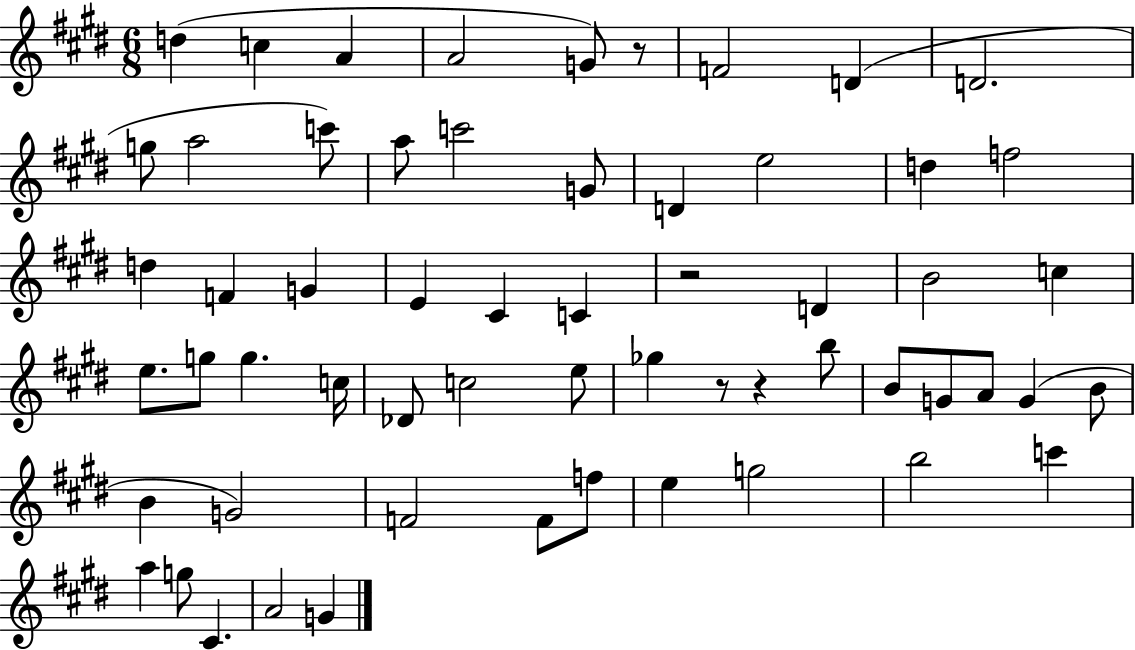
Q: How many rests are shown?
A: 4